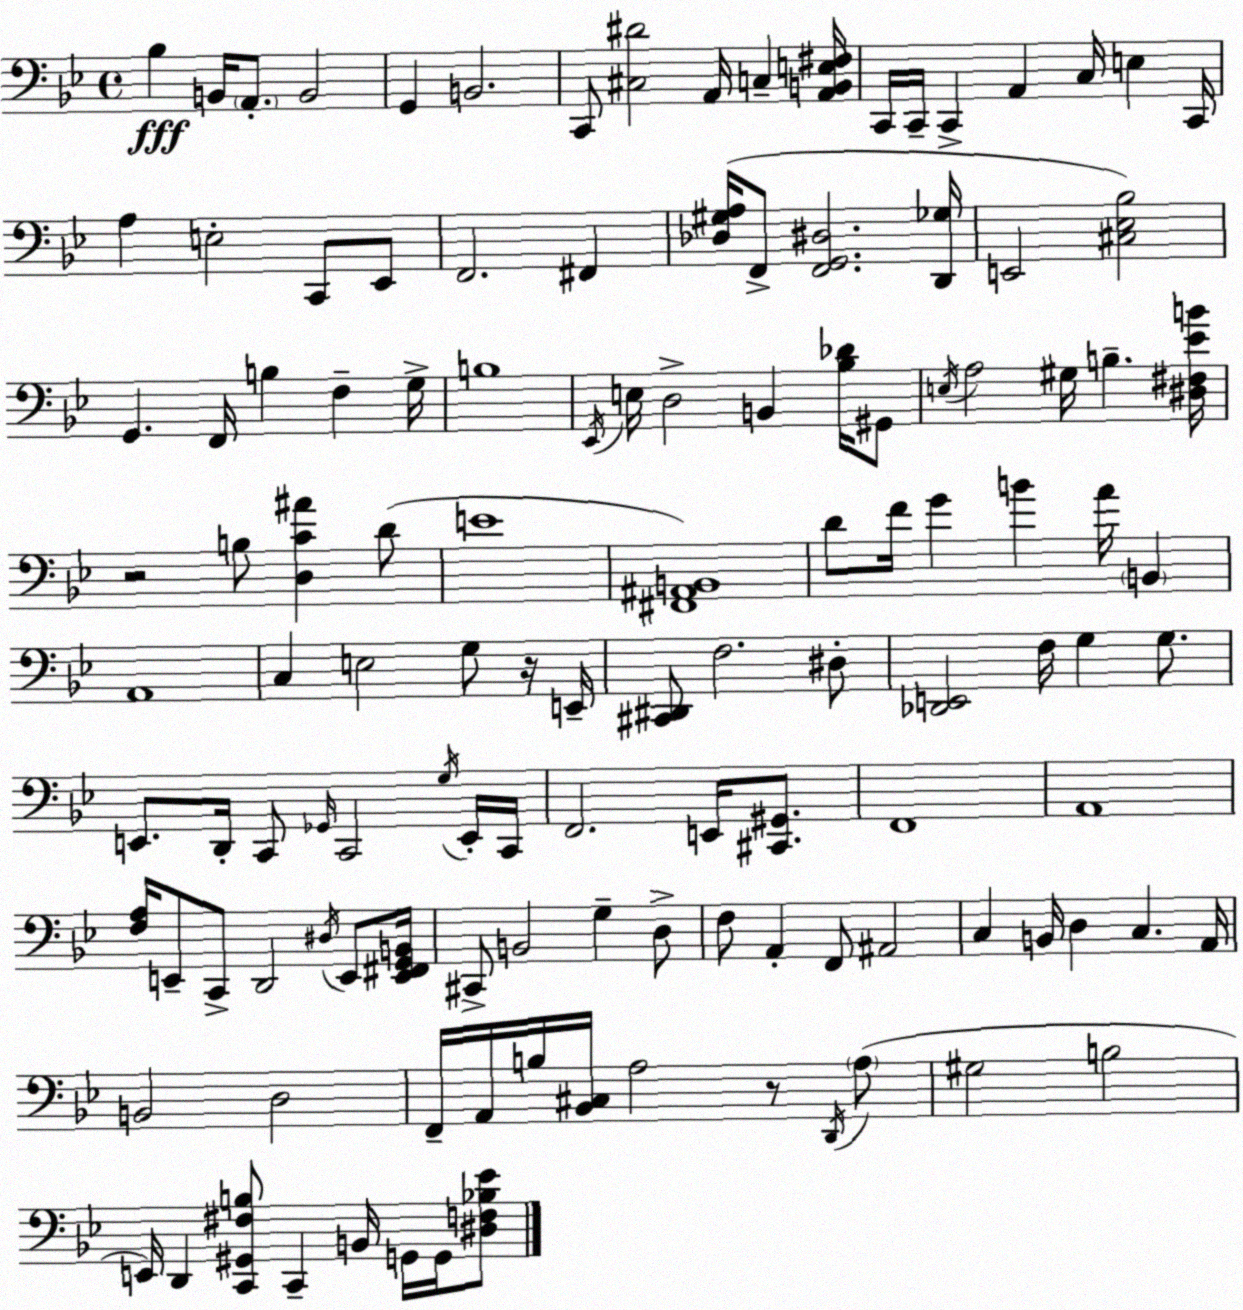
X:1
T:
M:C
L:1/8
K:Bb clef=bass
!fff!B,2 =B,,/2 .A,,3/2 =B,,4 | G,,2 =B,,6 | C,, [^C,^D]4 A,,/2 !tenuto!=C,2 [A,,=B,,=E,^F,]/2 | C,,/2 !tenuto!C,,/2 !accent!C,,2 A,,2 C,/2 =E,2 C,,/2 |
A,2 .=E,4 C,, _E,, | F,,6 ^F,,2 | ([_D,^G,A,]/2 !accent!F,, [F,,=G,,^D,]6 [=D,,_G,]/2 | =E,,4 [^C,_E,B,]4) |
G,,3 F,,/2 =B,2 !tenuto!F,2 !accent!G,/2 | =B,8 | {/E,,/2} =E,/2 !accent!D,4 =B,,2 [_B,_D]/2 ^G,, | {/=E,/2} A,4 ^G,/2 !tenuto!=B,3 [^D,^F,_E=B]/2 |
z4 =B, [D,C^A]2 (D | =E8 | [^F,,^A,,=B,,]8) | D F/2 G2 =B2 A/2 =B,,2 |
A,,8 | C,2 =E,4 G, z/2 !tenuto!=E,,/2 | [^C,,^D,,] F,6 .^D, | [_D,,=E,,]4 F,/2 G,2 G,3/2 |
=E,,3/2 .D,,/2 C,, {_G,,/2} C,,4 {/=G,/2} .=E,,/2 C,,/2 | F,,6 =E,,/2 [^C,,^G,,]3/2 | F,,8 | A,,8 |
[F,A,]/2 !tenuto!=E,, !accent!C,, D,,4 {/^D,/2} =E,, [=E,,^F,,G,,=B,,]/2 | !accent!^C,, =B,,4 !tenuto!G,2 !accent!D, | F, .A,,2 F,, ^A,,4 | C,2 =B,,/2 D,2 C,3 A,,/2 |
=B,,4 D,4 | !tenuto!F,,/2 A,,/2 =B,/2 [_B,,^C,]/2 A,4 z {/D,,/2} (A, | ^G,4 =B,4 | =E,,/2) D,,2 [C,,^G,,^F,=B,] !tenuto!C,,2 =B,,/2 =G,,/2 =G,,/2 [^D,=F,_B,_E] |]